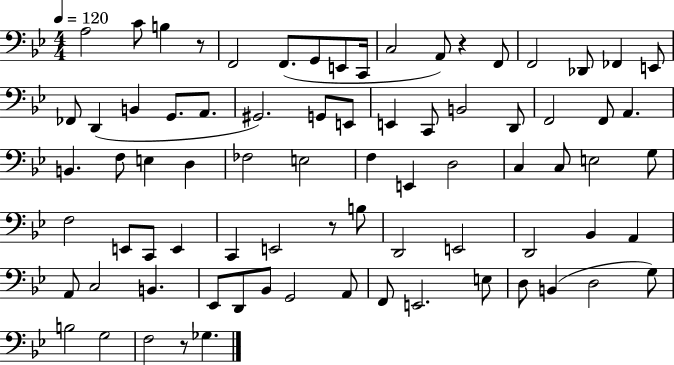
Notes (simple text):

A3/h C4/e B3/q R/e F2/h F2/e. G2/e E2/e C2/s C3/h A2/e R/q F2/e F2/h Db2/e Fb2/q E2/e Fb2/e D2/q B2/q G2/e. A2/e. G#2/h. G2/e E2/e E2/q C2/e B2/h D2/e F2/h F2/e A2/q. B2/q. F3/e E3/q D3/q Fb3/h E3/h F3/q E2/q D3/h C3/q C3/e E3/h G3/e F3/h E2/e C2/e E2/q C2/q E2/h R/e B3/e D2/h E2/h D2/h Bb2/q A2/q A2/e C3/h B2/q. Eb2/e D2/e Bb2/e G2/h A2/e F2/e E2/h. E3/e D3/e B2/q D3/h G3/e B3/h G3/h F3/h R/e Gb3/q.